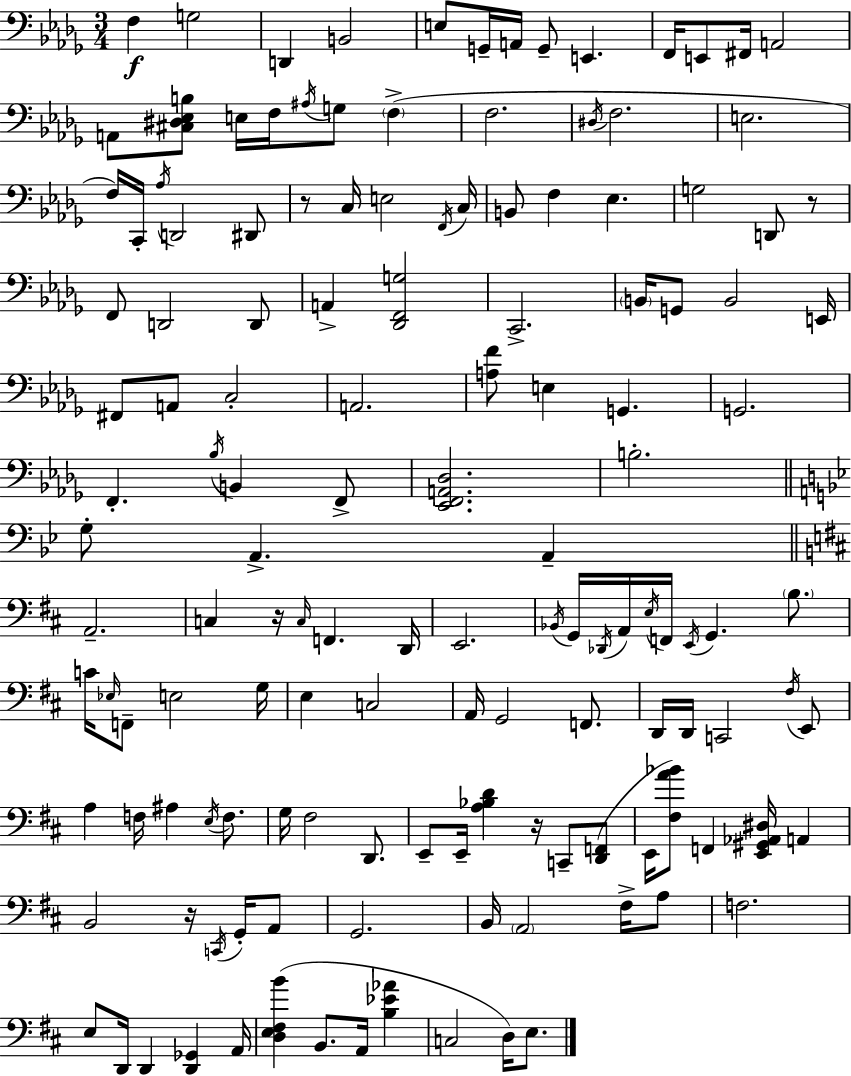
F3/q G3/h D2/q B2/h E3/e G2/s A2/s G2/e E2/q. F2/s E2/e F#2/s A2/h A2/e [C#3,D#3,Eb3,B3]/e E3/s F3/s {A#3/s} G3/e F3/q F3/h. {D#3/s} F3/h. E3/h. F3/s C2/s {Ab3/s} D2/h D#2/e R/e C3/s E3/h {F2/s} C3/s B2/e F3/q Eb3/q. G3/h D2/e R/e F2/e D2/h D2/e A2/q [Db2,F2,G3]/h C2/h. B2/s G2/e B2/h E2/s F#2/e A2/e C3/h A2/h. [A3,F4]/e E3/q G2/q. G2/h. F2/q. {Bb3/s} B2/q F2/e [Eb2,F2,A2,Db3]/h. B3/h. G3/e A2/q. A2/q A2/h. C3/q R/s {C3/s} F2/q. D2/s E2/h. {Bb2/s} G2/s {Db2/s} A2/s {E3/s} F2/s {E2/s} G2/q. B3/e. C4/s {Eb3/s} F2/e E3/h G3/s E3/q C3/h A2/s G2/h F2/e. D2/s D2/s C2/h {F#3/s} E2/e A3/q F3/s A#3/q {E3/s} F3/e. G3/s F#3/h D2/e. E2/e E2/s [A3,Bb3,D4]/q R/s C2/e [D2,F2]/e E2/s [F#3,A4,Bb4]/e F2/q [E2,G#2,Ab2,D#3]/s A2/q B2/h R/s {C2/s} G2/s A2/e G2/h. B2/s A2/h F#3/s A3/e F3/h. E3/e D2/s D2/q [D2,Gb2]/q A2/s [D3,E3,F#3,B4]/q B2/e. A2/s [B3,Eb4,Ab4]/q C3/h D3/s E3/e.